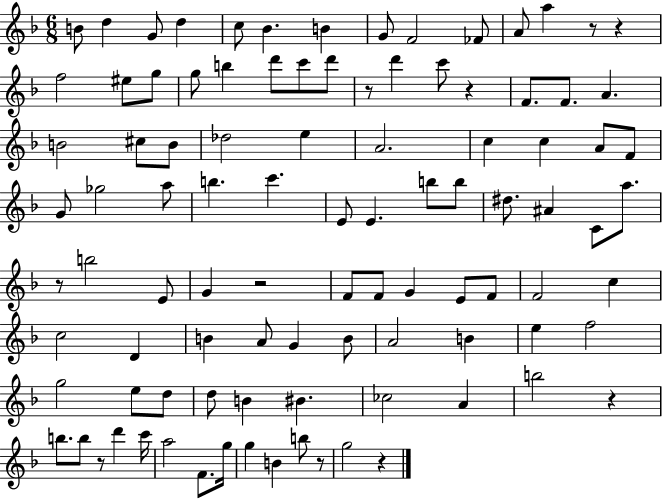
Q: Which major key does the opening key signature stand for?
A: F major